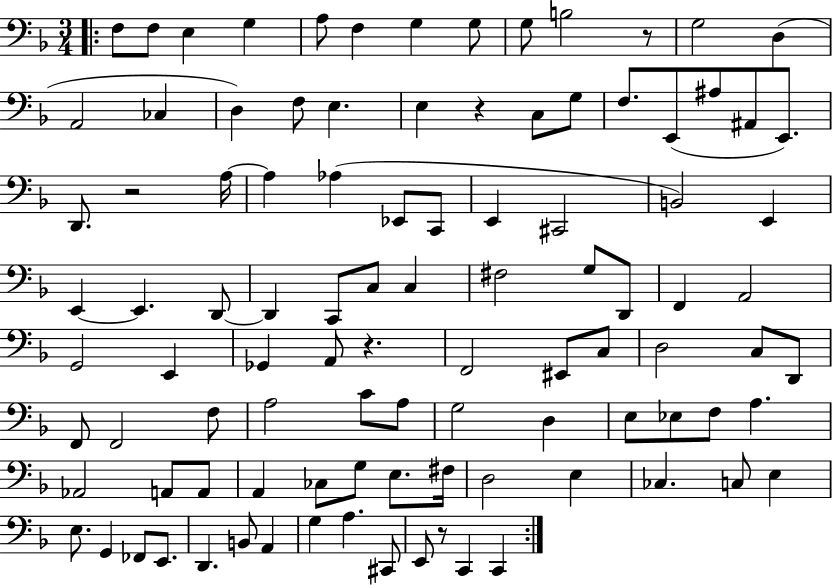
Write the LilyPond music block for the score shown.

{
  \clef bass
  \numericTimeSignature
  \time 3/4
  \key f \major
  \repeat volta 2 { \bar ".|:" f8 f8 e4 g4 | a8 f4 g4 g8 | g8 b2 r8 | g2 d4( | \break a,2 ces4 | d4) f8 e4. | e4 r4 c8 g8 | f8. e,8( ais8 ais,8 e,8.) | \break d,8. r2 a16~ | a4 aes4( ees,8 c,8 | e,4 cis,2 | b,2) e,4 | \break e,4~ e,4. d,8~ | d,4 c,8 c8 c4 | fis2 g8 d,8 | f,4 a,2 | \break g,2 e,4 | ges,4 a,8 r4. | f,2 eis,8 c8 | d2 c8 d,8 | \break f,8 f,2 f8 | a2 c'8 a8 | g2 d4 | e8 ees8 f8 a4. | \break aes,2 a,8 a,8 | a,4 ces8 g8 e8. fis16 | d2 e4 | ces4. c8 e4 | \break e8. g,4 fes,8 e,8. | d,4. b,8 a,4 | g4 a4. cis,8 | e,8 r8 c,4 c,4 | \break }
}